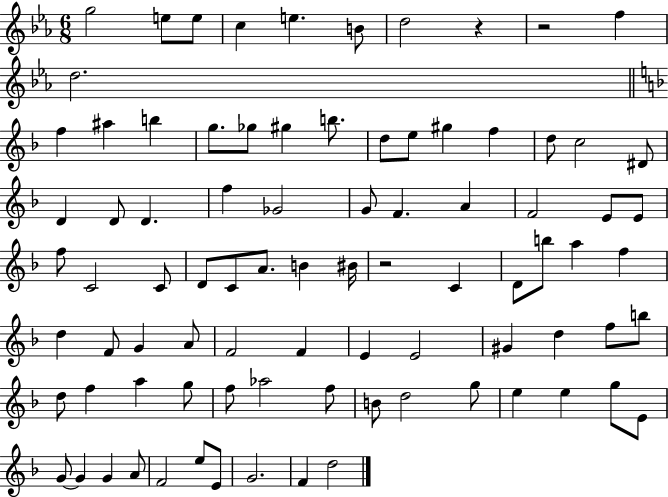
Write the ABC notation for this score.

X:1
T:
M:6/8
L:1/8
K:Eb
g4 =e =e | c2 =e3 =B | d4 z2 | z4 f2 |
d6 ||
K:Dm
f2 ^a2 =b2 | g3/2 _g ^g2 =b3/2 | d e ^g2 f2 | d c4 ^D |
D2 D D3 | f2 _G4 | G F3 A2 | F4 E E |
f C4 C | D C A3/2 =B2 ^B/2 | z4 C2 | D =b a2 f2 |
d2 F G2 A | F4 F2 | E2 E4 | ^G2 d2 f =b |
d f2 a2 g | f _a4 f | =B d4 g | e2 e2 g E |
G- G2 G2 A | F4 e E | G6 | F2 d4 |]